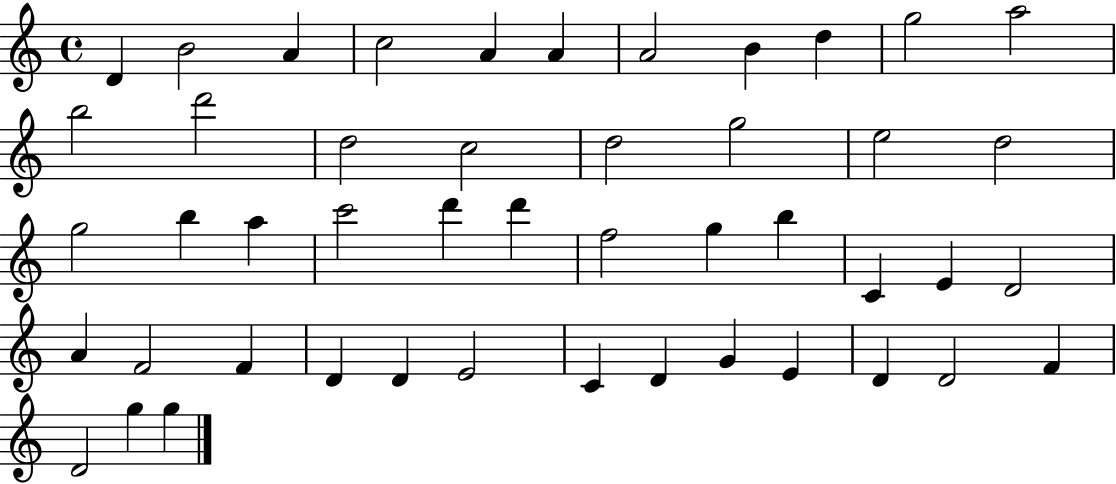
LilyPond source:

{
  \clef treble
  \time 4/4
  \defaultTimeSignature
  \key c \major
  d'4 b'2 a'4 | c''2 a'4 a'4 | a'2 b'4 d''4 | g''2 a''2 | \break b''2 d'''2 | d''2 c''2 | d''2 g''2 | e''2 d''2 | \break g''2 b''4 a''4 | c'''2 d'''4 d'''4 | f''2 g''4 b''4 | c'4 e'4 d'2 | \break a'4 f'2 f'4 | d'4 d'4 e'2 | c'4 d'4 g'4 e'4 | d'4 d'2 f'4 | \break d'2 g''4 g''4 | \bar "|."
}